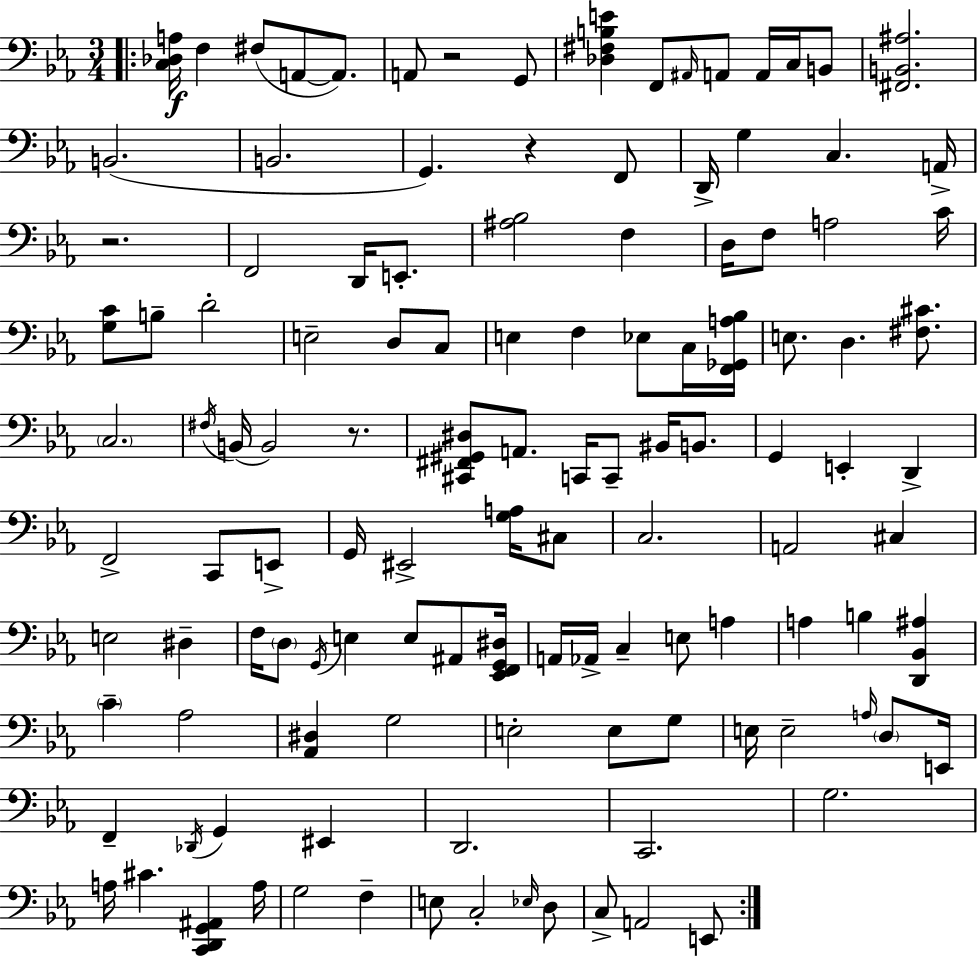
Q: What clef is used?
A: bass